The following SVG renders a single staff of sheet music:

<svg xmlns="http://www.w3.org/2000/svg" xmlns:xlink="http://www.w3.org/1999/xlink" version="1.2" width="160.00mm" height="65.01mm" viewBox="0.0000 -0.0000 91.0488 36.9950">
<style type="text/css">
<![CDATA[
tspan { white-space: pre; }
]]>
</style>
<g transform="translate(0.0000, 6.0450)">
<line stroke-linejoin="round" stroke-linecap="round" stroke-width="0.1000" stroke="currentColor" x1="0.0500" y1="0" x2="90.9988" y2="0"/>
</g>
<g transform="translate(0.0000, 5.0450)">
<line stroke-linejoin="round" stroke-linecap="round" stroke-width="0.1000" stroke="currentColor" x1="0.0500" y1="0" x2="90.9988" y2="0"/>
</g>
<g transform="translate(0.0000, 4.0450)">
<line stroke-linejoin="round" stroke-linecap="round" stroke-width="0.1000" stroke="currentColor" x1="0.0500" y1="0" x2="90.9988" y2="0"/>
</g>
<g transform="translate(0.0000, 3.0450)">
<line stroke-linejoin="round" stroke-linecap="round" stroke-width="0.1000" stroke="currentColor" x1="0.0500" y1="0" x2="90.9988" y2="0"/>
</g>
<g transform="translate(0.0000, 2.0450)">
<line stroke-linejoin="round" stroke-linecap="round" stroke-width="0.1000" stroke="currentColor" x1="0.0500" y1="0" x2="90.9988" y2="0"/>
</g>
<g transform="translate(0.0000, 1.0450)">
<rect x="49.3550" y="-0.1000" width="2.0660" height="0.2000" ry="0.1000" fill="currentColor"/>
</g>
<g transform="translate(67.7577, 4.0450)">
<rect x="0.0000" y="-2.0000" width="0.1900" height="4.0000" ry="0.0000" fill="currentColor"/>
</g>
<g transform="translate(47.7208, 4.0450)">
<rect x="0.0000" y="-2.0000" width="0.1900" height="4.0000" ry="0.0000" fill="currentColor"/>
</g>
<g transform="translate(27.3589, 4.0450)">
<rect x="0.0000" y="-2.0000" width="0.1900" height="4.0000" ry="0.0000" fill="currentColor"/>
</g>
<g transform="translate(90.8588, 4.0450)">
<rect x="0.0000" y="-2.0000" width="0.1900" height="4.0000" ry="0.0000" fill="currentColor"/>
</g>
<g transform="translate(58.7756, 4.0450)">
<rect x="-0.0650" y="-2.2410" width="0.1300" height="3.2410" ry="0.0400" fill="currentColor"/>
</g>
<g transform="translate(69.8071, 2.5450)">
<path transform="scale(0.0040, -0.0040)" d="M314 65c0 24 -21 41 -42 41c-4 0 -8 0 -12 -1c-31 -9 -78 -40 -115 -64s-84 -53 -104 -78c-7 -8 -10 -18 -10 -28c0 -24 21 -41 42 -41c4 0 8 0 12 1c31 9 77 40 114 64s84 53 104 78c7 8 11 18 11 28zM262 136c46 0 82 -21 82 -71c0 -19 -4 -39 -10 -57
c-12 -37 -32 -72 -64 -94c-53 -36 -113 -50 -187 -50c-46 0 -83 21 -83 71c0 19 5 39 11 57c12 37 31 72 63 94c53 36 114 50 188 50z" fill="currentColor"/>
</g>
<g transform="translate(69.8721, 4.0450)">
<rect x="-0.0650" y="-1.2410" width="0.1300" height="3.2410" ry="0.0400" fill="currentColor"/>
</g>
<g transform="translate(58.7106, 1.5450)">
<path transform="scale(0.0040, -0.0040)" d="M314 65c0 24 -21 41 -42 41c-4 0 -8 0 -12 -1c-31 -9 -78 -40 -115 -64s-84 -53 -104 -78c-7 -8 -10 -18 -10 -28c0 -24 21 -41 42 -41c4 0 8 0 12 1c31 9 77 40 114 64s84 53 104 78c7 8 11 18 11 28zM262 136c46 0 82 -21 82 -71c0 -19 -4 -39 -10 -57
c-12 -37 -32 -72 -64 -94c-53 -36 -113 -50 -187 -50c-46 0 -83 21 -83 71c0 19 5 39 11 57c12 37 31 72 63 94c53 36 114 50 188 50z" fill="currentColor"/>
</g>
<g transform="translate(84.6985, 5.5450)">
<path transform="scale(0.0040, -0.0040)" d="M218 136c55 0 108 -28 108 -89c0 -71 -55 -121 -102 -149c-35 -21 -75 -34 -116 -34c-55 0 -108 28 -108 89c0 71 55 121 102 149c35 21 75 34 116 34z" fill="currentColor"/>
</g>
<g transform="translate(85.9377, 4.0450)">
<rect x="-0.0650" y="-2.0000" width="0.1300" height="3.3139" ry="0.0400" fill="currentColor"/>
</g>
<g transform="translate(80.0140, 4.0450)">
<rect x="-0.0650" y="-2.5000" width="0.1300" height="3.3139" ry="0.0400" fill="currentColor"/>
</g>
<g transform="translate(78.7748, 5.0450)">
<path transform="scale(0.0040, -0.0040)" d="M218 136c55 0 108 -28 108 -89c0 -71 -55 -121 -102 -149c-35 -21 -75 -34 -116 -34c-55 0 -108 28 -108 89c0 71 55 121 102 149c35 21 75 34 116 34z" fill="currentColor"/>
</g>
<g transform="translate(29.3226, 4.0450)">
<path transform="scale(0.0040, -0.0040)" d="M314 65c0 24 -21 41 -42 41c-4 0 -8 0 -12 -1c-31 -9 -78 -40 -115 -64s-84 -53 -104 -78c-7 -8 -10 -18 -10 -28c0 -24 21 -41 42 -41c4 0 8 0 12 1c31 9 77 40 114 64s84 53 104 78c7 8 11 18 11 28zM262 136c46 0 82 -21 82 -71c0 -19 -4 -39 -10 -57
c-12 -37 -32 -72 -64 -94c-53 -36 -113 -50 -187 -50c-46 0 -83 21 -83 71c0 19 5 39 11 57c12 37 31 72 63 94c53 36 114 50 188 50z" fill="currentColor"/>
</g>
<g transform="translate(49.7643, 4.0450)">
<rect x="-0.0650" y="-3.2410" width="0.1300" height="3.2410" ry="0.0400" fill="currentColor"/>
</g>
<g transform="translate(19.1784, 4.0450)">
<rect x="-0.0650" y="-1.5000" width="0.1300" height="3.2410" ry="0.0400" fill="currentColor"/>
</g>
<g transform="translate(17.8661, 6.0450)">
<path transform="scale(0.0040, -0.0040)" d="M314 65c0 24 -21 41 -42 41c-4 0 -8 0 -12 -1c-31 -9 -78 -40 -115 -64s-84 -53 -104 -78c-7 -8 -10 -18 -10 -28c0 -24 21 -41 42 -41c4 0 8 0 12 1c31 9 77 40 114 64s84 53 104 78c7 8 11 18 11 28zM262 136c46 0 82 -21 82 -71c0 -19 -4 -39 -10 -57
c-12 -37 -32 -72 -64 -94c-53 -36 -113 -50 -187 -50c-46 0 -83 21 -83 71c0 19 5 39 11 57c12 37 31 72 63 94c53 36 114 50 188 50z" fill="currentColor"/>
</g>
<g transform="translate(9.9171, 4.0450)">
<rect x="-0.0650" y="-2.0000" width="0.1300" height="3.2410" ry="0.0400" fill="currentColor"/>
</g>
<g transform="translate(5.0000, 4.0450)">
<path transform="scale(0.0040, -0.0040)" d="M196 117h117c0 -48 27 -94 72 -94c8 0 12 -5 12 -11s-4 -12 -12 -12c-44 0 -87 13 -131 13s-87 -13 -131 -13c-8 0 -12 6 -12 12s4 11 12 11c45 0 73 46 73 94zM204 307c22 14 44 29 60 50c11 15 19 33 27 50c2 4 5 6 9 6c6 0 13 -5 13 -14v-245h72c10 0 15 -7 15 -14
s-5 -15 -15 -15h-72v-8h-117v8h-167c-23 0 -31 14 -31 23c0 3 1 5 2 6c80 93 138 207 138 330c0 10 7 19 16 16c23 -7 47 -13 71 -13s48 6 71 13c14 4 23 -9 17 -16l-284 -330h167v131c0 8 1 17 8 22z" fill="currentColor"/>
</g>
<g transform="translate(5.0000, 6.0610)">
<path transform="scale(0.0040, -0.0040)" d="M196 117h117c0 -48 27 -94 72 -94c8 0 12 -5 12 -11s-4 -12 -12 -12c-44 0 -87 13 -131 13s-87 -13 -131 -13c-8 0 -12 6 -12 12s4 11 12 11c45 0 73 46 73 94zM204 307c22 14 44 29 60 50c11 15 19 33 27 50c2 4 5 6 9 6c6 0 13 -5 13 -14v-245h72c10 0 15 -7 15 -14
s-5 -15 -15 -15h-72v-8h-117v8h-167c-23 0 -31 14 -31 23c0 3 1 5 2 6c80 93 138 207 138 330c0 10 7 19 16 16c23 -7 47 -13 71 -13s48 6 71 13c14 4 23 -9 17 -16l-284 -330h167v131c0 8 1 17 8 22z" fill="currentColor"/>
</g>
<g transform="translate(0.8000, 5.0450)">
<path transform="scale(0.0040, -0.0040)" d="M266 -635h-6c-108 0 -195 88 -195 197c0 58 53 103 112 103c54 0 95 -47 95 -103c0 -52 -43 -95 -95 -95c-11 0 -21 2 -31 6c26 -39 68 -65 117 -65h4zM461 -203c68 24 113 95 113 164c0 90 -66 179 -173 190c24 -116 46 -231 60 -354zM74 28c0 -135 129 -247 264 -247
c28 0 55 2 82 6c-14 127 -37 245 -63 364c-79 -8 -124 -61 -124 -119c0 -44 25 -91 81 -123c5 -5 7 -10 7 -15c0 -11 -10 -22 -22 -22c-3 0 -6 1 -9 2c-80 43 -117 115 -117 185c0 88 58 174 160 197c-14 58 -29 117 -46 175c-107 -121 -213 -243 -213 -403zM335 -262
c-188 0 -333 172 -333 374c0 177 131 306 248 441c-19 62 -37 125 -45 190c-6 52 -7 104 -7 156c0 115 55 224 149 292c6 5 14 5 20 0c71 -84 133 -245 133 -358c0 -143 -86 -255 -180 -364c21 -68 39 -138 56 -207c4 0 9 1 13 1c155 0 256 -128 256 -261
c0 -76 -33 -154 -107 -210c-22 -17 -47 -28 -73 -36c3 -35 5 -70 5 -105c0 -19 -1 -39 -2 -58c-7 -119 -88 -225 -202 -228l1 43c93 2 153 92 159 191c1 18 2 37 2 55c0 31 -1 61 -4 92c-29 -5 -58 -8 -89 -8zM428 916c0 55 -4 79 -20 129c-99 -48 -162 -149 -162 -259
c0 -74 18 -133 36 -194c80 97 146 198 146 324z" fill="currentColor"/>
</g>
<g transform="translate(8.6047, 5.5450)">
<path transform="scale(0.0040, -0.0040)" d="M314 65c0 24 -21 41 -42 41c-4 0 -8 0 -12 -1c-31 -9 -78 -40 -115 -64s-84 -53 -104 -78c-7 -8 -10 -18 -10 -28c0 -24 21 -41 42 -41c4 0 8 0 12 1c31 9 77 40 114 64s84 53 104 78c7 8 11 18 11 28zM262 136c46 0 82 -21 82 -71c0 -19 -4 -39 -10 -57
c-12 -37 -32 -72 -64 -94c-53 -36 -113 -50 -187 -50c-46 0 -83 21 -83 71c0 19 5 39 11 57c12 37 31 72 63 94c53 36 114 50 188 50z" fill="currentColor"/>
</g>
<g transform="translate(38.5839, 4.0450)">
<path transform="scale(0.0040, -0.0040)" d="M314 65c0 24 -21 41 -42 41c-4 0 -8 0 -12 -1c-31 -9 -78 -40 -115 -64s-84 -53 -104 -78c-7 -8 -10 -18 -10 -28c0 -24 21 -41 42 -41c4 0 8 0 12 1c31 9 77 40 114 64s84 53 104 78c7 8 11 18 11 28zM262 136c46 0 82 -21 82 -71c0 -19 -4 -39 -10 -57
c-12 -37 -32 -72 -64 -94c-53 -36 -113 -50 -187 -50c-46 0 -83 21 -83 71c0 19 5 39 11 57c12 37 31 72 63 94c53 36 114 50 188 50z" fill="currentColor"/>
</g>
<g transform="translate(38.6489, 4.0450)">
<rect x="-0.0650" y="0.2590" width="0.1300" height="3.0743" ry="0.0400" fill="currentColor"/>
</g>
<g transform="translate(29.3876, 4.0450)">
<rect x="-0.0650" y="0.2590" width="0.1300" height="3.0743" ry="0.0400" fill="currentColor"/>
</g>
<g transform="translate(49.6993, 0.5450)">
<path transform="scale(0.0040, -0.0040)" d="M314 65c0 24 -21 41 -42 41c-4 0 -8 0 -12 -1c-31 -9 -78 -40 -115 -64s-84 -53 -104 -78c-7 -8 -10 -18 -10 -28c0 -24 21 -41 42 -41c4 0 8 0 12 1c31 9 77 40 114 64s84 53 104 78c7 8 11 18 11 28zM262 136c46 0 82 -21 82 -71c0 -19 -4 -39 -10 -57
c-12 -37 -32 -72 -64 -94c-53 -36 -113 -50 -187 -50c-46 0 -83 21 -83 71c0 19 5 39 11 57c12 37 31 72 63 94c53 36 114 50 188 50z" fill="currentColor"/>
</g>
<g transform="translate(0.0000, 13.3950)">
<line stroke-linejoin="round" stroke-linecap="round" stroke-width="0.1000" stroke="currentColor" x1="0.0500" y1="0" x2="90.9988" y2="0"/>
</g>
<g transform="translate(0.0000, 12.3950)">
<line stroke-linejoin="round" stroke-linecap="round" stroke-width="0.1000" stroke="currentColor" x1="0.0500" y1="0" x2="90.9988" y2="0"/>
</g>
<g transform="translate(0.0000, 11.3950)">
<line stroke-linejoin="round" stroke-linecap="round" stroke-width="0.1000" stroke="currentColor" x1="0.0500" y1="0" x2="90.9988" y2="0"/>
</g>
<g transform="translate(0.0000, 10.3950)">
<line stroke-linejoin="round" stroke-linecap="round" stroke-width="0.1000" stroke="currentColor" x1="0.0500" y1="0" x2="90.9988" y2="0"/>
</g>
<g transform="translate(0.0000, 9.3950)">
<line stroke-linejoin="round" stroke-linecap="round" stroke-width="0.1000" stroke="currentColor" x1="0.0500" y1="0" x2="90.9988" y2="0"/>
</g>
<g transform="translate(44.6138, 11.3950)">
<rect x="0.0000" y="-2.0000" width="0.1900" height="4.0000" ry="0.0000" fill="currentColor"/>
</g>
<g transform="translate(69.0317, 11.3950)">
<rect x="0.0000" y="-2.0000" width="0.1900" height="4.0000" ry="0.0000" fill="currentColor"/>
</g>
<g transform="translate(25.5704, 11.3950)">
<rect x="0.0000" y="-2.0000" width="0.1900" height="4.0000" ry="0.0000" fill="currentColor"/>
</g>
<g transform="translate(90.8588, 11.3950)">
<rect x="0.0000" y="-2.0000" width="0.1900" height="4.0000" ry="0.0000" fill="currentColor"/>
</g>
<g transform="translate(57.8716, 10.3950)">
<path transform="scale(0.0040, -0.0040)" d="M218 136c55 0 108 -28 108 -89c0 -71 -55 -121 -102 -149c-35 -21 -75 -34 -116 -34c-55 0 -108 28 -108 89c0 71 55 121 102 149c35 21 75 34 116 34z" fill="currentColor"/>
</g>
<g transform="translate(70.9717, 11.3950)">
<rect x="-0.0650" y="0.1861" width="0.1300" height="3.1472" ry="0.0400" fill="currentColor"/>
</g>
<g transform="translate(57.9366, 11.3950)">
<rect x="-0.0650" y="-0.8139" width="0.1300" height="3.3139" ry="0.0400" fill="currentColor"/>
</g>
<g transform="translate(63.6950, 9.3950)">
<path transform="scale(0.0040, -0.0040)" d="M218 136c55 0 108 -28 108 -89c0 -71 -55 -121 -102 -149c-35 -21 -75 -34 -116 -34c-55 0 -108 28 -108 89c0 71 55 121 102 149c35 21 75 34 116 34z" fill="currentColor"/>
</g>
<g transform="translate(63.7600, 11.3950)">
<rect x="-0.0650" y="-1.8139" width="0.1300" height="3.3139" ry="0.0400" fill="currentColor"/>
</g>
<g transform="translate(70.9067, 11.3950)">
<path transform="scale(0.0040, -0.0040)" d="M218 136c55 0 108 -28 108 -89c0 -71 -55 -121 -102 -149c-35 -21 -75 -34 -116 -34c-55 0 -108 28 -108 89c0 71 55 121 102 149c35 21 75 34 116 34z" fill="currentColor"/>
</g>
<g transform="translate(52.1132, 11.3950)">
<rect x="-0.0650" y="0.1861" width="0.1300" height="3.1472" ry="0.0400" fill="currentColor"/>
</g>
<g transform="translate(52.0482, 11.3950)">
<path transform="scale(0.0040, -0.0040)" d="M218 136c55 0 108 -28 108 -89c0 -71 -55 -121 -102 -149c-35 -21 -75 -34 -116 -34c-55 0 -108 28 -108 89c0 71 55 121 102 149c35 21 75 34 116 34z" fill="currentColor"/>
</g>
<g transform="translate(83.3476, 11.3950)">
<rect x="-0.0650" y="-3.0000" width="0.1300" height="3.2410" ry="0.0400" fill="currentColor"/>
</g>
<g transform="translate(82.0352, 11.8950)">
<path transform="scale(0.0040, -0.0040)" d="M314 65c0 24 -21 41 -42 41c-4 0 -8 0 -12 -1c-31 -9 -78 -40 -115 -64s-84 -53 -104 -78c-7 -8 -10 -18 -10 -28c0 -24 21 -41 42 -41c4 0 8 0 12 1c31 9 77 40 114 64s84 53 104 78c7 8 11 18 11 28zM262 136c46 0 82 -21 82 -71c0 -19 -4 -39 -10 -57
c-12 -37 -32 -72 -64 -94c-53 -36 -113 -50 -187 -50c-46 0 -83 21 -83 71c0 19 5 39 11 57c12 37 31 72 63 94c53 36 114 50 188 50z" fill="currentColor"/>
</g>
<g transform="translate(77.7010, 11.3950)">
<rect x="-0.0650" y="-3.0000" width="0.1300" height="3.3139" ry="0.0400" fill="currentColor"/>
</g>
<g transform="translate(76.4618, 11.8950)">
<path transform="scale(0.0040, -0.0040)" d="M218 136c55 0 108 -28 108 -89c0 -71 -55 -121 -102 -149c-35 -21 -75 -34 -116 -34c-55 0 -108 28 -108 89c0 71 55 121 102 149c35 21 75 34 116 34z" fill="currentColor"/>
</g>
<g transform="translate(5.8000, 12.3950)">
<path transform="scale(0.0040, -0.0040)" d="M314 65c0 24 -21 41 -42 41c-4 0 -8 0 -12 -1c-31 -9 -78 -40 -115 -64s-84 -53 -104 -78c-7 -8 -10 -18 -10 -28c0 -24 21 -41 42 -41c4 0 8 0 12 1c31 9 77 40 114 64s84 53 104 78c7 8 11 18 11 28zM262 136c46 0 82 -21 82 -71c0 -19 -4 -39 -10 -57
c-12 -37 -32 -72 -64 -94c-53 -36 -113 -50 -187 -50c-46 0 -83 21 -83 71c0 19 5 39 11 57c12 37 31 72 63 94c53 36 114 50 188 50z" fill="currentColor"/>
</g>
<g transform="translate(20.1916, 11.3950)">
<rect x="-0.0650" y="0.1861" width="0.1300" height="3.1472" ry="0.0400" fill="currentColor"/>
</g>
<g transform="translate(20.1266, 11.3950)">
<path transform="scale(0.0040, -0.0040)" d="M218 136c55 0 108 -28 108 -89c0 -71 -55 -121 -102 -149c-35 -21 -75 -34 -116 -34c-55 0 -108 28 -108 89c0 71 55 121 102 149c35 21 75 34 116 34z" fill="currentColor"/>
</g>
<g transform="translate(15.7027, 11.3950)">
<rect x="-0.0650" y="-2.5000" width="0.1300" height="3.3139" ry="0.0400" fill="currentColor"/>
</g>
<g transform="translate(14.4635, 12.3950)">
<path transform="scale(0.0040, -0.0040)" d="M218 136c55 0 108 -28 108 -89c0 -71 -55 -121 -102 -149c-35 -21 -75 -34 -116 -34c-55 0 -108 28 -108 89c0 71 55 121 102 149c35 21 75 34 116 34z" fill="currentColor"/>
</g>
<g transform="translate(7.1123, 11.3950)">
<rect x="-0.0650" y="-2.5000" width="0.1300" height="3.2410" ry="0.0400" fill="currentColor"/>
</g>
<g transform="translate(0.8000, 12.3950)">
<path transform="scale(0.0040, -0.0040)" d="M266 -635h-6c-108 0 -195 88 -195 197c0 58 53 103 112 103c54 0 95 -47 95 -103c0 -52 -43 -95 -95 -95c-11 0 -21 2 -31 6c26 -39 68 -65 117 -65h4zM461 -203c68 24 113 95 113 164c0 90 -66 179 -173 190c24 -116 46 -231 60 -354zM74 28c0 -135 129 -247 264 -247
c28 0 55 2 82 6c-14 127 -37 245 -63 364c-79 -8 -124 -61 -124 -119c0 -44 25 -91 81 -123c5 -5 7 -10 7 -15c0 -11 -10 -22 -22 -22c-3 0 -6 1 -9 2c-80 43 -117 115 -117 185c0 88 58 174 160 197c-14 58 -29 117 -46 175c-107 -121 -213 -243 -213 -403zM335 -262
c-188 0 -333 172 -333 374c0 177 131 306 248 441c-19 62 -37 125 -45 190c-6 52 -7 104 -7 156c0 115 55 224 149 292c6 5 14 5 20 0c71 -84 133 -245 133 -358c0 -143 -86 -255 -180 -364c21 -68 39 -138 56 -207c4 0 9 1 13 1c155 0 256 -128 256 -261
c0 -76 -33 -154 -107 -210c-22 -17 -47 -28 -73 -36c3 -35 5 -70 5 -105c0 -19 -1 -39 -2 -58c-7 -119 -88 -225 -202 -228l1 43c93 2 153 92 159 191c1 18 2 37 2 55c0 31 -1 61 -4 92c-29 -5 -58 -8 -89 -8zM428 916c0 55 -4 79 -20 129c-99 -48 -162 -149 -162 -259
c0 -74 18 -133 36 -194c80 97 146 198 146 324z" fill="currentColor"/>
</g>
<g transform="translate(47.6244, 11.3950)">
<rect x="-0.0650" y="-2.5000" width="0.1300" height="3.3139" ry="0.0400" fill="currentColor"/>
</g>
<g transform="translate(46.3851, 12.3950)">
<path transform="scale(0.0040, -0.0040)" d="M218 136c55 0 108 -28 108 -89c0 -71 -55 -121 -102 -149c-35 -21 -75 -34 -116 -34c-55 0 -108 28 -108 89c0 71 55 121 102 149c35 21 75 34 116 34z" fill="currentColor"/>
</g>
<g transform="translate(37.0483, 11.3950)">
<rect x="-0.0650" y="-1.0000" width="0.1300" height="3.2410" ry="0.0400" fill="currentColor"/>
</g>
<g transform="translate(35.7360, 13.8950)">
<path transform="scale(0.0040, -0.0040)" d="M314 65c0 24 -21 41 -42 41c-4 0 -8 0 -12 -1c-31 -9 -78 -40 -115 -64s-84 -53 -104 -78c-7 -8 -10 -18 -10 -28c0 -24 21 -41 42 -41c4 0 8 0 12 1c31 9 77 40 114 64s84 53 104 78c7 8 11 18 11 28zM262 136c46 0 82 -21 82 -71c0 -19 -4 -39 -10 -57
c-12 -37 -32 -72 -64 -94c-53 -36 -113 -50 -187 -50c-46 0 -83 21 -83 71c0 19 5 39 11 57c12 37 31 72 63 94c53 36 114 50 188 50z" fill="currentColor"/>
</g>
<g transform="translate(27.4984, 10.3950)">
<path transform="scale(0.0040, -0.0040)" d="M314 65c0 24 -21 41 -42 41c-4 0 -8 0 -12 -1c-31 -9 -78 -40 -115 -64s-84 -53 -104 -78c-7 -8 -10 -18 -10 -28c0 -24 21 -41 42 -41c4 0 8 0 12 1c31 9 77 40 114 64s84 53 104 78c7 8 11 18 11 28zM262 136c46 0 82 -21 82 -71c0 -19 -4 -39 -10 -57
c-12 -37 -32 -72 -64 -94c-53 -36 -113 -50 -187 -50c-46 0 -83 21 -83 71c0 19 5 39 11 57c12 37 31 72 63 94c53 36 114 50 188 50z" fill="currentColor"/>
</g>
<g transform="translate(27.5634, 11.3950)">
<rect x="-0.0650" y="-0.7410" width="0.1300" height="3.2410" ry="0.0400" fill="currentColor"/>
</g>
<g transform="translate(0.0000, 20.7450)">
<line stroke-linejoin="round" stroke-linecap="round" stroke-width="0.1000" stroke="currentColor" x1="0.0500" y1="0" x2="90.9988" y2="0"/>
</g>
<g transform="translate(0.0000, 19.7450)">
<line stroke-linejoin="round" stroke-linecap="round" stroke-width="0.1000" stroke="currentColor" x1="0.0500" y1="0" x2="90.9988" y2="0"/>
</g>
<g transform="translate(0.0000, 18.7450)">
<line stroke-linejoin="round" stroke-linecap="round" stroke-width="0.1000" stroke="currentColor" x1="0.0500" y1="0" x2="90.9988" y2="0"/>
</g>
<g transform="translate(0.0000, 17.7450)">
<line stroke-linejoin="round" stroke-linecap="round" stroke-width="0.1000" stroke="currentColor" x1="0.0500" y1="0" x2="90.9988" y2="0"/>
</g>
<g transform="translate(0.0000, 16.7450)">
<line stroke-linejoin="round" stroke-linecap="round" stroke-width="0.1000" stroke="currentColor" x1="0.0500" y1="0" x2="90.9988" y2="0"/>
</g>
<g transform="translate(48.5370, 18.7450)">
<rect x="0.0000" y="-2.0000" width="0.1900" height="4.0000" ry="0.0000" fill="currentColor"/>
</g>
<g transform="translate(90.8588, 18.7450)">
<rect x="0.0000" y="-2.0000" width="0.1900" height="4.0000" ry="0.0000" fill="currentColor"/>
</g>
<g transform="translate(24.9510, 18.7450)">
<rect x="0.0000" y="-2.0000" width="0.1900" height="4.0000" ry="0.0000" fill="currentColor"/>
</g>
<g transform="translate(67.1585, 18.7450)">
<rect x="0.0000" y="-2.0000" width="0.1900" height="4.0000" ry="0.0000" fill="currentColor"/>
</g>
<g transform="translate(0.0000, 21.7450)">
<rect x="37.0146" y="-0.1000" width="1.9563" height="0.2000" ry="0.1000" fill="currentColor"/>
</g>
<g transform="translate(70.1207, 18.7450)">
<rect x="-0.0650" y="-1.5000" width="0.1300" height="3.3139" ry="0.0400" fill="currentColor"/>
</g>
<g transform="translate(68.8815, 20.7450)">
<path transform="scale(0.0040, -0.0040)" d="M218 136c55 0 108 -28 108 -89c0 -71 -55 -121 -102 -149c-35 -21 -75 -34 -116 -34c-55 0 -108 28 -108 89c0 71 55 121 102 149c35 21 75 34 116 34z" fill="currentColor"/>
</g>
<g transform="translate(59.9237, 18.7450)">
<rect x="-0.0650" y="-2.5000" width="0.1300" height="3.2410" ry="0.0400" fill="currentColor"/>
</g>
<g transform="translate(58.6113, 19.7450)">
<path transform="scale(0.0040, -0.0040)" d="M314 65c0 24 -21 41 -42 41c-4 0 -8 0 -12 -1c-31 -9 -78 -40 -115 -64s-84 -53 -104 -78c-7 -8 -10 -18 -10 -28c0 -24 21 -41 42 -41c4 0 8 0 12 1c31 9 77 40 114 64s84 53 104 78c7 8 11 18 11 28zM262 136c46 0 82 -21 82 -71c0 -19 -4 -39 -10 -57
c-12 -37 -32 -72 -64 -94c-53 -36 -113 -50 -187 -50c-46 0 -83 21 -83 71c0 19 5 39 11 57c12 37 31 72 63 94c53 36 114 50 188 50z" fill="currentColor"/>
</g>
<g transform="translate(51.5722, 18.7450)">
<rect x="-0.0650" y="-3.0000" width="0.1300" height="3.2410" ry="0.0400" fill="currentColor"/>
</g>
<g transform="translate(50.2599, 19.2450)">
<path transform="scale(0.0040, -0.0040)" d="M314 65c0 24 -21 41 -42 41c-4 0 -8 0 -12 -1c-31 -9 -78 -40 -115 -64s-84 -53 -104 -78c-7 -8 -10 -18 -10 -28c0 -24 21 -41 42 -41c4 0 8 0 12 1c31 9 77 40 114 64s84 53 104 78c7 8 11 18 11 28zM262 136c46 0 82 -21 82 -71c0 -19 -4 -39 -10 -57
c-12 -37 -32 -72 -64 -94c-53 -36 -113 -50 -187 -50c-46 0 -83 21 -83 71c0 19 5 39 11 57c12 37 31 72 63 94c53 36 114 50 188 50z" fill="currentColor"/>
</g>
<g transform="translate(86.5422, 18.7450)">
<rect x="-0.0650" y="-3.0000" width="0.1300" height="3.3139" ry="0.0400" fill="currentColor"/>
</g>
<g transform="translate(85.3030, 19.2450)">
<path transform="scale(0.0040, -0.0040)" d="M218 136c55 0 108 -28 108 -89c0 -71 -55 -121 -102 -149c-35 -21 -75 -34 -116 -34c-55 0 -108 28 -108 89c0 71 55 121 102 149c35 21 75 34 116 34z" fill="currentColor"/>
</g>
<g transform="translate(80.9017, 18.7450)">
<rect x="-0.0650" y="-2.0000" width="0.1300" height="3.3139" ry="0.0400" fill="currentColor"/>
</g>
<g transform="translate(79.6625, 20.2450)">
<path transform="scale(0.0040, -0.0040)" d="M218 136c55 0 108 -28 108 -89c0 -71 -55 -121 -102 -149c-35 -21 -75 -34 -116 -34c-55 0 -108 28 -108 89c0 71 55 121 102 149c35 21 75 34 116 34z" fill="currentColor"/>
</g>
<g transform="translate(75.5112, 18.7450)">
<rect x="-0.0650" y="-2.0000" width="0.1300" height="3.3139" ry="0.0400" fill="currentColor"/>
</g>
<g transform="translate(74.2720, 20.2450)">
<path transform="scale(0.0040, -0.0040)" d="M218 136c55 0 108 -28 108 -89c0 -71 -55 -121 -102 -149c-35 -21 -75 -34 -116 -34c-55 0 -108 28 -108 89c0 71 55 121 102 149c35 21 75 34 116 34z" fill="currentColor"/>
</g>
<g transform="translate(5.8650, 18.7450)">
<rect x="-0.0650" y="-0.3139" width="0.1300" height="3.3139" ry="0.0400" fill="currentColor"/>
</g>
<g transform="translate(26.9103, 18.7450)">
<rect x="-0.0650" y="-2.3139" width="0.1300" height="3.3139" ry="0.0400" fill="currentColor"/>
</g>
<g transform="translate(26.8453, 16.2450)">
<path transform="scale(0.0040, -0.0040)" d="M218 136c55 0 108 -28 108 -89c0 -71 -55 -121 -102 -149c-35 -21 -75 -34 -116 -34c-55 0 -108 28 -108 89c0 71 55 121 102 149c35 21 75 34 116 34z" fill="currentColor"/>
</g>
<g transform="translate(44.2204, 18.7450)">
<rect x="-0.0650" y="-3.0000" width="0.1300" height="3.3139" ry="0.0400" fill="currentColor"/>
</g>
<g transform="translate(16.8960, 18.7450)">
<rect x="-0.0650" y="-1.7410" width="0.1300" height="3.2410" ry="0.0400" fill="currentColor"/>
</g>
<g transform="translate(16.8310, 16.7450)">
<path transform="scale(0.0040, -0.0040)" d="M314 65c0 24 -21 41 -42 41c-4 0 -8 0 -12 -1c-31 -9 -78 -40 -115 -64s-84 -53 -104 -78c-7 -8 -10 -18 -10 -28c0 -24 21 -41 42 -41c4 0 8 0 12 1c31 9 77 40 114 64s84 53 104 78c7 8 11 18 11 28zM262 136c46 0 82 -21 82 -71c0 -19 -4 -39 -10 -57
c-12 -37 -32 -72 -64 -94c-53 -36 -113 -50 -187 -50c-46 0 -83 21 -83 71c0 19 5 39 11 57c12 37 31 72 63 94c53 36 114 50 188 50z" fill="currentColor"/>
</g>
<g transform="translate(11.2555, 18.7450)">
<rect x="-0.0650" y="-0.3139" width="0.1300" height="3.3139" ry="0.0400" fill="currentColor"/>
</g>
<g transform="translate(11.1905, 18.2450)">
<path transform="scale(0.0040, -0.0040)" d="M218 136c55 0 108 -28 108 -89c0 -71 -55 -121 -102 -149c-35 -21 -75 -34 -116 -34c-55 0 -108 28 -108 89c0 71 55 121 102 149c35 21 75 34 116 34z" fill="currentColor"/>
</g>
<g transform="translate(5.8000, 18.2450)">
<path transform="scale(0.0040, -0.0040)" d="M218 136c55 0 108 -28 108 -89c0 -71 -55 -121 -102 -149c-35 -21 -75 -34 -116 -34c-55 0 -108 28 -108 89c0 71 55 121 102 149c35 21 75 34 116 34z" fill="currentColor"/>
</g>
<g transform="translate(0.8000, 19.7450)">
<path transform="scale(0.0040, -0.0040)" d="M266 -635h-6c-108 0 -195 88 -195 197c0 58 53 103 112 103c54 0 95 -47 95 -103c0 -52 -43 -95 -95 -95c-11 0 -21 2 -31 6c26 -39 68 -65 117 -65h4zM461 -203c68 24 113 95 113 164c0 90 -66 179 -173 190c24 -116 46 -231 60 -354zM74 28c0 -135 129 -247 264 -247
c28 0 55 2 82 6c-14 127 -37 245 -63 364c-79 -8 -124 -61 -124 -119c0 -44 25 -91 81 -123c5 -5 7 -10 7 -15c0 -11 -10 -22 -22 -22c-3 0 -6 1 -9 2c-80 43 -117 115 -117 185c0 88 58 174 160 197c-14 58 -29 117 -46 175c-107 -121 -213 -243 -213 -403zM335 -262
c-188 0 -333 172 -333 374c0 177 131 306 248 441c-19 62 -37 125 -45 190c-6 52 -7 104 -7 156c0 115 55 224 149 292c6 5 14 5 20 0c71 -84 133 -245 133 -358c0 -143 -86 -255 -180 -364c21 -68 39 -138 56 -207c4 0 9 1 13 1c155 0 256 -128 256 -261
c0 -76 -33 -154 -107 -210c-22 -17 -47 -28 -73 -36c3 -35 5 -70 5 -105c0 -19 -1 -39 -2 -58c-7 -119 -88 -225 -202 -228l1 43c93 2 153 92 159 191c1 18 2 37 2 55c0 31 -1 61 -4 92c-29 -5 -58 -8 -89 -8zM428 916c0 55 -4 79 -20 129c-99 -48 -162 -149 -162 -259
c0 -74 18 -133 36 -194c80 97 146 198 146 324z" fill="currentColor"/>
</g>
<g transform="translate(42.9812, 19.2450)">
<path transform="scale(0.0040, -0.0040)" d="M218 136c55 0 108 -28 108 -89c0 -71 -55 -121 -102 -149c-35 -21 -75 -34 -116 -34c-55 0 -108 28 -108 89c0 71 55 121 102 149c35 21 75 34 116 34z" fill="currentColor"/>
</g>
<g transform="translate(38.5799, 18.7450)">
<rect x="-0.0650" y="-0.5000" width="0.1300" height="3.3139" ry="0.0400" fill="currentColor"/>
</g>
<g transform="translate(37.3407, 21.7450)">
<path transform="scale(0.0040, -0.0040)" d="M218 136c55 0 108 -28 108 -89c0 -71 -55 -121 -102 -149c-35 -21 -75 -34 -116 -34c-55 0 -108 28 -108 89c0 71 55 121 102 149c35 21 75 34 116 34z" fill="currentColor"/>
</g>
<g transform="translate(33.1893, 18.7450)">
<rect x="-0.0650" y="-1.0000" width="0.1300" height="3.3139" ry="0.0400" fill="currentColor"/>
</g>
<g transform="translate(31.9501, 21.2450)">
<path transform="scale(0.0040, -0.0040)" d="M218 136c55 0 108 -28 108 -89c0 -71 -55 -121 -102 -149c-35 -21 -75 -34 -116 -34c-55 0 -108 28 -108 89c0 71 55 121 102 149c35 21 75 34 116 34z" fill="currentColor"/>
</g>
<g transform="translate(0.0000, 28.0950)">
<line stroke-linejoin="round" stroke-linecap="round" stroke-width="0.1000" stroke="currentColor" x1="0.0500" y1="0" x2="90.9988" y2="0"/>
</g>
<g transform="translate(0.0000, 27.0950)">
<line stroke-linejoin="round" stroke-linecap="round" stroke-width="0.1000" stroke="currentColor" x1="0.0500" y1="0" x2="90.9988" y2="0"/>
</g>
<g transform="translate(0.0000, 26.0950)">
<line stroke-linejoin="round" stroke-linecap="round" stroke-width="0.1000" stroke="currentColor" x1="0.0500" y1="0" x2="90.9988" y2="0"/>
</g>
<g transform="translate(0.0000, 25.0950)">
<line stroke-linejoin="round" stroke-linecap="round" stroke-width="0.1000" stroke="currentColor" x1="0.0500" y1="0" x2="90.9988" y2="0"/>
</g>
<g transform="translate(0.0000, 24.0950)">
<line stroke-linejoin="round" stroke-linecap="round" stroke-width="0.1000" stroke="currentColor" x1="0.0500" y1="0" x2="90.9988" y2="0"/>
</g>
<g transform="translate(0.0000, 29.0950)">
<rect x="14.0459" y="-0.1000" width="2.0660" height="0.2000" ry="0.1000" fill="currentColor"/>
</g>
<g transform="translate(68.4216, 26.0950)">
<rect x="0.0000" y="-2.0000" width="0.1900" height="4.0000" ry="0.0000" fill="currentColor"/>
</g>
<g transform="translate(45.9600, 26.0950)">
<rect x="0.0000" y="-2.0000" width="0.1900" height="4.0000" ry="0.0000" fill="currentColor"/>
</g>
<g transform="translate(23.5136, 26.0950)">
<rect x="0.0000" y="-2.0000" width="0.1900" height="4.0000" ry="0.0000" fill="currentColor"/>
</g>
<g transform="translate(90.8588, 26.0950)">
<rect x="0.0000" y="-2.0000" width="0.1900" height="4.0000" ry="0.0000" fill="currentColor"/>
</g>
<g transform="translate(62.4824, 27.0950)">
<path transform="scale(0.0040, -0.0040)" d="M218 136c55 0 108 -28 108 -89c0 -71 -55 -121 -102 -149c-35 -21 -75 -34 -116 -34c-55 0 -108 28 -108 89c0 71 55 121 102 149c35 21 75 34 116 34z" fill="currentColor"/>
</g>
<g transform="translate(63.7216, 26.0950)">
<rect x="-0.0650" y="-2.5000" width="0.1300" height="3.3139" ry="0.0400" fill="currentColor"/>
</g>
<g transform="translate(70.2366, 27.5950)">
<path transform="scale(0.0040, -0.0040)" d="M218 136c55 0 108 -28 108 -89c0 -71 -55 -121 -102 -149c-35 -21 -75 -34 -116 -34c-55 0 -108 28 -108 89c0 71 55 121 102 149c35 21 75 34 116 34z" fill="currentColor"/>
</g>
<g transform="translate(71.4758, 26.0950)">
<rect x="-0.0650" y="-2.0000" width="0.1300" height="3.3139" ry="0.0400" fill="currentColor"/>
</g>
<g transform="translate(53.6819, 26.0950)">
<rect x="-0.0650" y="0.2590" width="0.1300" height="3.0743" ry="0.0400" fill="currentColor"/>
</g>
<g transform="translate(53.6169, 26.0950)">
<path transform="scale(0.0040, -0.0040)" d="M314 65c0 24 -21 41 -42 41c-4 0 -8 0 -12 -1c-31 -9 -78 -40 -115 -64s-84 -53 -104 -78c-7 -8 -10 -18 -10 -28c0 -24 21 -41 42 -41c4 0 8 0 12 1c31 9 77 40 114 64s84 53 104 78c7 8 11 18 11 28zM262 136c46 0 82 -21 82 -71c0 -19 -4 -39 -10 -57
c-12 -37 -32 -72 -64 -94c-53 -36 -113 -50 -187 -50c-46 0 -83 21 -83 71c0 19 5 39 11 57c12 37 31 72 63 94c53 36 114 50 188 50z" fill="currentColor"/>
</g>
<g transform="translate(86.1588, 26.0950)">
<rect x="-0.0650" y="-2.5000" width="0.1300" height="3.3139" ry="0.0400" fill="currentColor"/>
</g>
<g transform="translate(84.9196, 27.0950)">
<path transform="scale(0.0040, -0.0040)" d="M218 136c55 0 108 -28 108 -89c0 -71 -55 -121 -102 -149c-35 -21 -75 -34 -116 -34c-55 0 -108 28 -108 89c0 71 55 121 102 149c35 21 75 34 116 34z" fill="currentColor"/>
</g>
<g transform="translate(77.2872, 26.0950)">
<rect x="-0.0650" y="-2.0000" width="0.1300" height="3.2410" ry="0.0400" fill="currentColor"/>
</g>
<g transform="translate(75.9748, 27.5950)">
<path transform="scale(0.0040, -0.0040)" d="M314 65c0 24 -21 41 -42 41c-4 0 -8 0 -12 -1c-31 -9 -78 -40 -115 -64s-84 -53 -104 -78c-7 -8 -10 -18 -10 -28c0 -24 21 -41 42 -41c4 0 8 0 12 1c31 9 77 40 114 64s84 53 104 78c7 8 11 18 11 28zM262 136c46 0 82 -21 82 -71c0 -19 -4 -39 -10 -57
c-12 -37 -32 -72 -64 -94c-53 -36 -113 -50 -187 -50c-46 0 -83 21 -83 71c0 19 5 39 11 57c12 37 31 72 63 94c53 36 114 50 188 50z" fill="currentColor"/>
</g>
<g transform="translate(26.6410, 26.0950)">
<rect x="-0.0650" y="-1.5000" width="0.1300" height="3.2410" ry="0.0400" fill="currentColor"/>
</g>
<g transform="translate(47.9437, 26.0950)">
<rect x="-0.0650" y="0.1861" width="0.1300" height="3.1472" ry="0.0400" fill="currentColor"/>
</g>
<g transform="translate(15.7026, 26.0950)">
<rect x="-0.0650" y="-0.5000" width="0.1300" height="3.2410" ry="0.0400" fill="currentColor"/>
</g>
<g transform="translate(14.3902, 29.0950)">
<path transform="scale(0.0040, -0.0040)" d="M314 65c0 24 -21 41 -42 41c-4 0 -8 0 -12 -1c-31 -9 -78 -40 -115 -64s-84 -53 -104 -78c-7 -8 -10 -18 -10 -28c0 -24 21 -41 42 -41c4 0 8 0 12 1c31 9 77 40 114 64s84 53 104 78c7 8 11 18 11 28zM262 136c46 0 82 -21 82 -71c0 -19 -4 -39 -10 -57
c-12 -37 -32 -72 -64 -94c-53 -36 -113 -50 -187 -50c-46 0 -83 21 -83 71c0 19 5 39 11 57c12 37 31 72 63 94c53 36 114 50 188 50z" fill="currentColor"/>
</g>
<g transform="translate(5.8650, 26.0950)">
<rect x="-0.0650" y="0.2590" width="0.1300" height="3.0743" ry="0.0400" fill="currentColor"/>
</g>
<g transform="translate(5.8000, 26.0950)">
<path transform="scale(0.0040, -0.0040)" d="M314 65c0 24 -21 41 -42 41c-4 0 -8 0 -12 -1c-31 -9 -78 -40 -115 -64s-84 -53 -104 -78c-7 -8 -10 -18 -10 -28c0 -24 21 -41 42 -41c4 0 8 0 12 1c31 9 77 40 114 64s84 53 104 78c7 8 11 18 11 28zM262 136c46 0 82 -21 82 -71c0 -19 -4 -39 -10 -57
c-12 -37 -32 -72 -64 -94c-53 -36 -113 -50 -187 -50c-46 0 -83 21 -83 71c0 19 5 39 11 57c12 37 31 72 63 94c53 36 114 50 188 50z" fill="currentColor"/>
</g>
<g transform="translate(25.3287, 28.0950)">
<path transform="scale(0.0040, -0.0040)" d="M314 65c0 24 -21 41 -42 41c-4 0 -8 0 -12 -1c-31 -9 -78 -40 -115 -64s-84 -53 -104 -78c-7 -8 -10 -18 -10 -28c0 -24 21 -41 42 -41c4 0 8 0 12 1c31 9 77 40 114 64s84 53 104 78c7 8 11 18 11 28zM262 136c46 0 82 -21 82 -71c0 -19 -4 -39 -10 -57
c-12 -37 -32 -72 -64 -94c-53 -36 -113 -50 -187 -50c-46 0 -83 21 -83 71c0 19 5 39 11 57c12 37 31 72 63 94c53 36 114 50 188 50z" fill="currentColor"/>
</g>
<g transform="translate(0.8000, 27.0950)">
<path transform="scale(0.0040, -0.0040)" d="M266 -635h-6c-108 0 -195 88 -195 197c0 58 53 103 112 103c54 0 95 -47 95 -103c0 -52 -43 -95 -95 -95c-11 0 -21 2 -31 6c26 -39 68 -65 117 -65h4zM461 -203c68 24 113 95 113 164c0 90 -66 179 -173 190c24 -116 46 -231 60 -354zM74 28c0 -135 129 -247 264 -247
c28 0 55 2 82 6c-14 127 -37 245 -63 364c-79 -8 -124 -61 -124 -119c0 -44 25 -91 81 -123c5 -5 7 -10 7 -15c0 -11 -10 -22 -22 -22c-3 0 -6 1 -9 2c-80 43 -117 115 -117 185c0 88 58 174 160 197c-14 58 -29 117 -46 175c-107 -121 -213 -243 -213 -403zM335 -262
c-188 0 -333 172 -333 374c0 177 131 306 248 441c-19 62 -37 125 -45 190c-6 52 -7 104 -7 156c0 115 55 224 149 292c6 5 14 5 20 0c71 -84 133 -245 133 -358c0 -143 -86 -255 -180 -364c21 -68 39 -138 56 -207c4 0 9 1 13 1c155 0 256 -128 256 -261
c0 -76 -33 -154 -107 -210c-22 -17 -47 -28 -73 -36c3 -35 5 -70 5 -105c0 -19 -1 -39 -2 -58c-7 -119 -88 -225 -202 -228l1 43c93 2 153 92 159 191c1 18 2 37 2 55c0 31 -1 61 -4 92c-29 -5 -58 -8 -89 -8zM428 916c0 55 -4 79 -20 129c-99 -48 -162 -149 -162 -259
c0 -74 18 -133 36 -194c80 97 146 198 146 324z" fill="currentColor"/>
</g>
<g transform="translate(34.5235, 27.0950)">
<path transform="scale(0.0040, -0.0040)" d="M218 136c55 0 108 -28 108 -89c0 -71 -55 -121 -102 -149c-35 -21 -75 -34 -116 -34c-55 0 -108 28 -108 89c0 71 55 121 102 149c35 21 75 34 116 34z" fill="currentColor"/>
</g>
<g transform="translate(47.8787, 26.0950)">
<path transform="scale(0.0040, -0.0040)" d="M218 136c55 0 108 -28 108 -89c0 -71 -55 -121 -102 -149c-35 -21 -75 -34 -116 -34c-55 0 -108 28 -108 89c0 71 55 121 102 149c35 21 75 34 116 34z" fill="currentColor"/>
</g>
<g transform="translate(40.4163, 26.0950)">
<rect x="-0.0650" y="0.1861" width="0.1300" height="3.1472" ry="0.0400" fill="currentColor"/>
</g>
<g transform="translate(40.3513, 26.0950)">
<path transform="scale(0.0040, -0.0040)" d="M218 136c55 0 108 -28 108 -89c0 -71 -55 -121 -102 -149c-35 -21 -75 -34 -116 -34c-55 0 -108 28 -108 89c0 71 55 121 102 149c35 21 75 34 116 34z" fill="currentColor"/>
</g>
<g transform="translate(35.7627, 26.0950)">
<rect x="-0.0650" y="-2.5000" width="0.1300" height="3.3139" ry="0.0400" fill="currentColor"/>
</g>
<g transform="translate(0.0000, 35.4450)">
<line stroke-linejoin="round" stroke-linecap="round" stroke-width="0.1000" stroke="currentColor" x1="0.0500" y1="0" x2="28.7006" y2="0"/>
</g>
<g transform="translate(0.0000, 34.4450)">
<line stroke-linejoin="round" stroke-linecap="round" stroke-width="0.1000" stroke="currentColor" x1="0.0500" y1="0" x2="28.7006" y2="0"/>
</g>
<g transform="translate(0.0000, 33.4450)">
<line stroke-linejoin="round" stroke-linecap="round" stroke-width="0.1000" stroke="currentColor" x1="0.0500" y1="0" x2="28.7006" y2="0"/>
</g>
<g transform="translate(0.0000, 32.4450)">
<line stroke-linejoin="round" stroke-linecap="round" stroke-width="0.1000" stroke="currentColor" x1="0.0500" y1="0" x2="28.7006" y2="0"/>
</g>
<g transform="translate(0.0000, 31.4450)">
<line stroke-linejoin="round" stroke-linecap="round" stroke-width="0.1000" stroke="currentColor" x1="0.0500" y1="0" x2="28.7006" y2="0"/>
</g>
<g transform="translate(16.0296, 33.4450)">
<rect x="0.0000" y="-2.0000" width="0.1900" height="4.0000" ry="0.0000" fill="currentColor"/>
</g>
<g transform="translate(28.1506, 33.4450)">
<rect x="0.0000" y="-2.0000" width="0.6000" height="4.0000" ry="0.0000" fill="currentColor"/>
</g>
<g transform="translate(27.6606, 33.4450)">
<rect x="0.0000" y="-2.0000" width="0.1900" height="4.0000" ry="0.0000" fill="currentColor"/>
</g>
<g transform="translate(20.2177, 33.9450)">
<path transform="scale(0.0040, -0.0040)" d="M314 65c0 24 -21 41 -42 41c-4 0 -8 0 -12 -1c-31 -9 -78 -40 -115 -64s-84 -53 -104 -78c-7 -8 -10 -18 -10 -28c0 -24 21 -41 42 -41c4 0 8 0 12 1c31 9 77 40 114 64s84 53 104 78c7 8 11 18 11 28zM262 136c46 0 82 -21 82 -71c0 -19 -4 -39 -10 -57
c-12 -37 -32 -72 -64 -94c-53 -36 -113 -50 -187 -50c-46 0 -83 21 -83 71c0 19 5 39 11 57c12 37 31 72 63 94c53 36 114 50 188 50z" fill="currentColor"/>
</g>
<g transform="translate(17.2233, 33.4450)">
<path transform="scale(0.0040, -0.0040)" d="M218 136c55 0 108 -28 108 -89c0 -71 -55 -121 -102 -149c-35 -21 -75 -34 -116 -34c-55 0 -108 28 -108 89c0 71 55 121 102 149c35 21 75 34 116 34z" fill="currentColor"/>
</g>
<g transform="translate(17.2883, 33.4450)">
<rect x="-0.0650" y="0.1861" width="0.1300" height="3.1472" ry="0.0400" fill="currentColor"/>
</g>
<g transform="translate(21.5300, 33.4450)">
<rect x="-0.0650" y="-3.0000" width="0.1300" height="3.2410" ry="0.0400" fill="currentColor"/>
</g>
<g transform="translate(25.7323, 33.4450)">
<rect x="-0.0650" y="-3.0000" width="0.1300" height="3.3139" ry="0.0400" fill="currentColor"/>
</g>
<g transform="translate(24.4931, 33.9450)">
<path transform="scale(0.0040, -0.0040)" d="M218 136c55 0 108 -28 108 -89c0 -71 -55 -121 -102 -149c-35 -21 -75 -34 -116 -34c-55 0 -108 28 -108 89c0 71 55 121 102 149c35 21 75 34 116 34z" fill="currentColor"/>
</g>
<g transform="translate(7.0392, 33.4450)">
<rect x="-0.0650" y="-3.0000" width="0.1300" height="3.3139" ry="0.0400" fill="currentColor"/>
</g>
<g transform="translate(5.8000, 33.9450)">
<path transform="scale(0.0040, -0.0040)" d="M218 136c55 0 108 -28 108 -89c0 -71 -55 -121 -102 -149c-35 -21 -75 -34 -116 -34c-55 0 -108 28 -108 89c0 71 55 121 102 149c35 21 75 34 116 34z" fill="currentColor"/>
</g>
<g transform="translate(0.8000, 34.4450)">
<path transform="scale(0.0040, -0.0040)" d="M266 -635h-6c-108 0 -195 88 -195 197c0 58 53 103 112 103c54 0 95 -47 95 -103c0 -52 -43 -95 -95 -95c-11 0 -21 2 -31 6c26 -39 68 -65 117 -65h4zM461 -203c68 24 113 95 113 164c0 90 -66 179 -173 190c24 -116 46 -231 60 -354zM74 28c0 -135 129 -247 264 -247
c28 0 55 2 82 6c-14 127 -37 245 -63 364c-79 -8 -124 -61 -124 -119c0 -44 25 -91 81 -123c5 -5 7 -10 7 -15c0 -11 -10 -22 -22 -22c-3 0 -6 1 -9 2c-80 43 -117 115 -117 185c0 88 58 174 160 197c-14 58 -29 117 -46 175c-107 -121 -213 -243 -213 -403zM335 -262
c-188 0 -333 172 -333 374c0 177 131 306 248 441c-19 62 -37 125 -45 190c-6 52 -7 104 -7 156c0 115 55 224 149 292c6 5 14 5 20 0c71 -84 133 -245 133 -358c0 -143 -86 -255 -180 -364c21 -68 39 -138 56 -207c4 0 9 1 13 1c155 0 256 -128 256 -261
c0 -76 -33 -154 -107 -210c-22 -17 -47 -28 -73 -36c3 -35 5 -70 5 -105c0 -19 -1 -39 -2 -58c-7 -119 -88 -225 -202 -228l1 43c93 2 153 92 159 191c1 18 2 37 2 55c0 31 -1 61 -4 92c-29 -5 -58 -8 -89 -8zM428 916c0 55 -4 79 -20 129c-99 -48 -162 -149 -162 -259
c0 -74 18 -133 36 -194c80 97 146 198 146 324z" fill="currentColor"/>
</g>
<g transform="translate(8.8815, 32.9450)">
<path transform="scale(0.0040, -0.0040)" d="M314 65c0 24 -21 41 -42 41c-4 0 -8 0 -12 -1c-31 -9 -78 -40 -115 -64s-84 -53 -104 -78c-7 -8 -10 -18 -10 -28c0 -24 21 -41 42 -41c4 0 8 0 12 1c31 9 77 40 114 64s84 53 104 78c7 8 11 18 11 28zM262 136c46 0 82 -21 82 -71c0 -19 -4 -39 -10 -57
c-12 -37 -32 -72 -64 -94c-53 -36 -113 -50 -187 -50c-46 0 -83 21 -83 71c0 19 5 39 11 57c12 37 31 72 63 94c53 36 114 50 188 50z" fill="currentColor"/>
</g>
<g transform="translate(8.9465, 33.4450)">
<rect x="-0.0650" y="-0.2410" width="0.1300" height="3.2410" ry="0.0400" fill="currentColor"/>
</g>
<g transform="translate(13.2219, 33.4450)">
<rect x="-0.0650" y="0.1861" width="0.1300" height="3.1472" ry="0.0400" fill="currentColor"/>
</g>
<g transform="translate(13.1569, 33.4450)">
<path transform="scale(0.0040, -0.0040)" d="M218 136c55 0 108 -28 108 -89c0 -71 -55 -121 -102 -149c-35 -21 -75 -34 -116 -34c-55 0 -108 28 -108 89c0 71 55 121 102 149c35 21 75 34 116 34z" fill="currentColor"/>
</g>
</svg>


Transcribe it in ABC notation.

X:1
T:
M:4/4
L:1/8
K:C
F4 E4 | B4 B4 | b4 g4 | e4 G2 F2 |
G4 G2 B2 | d4 D4 | G2 B2 d2 f2 | B2 A2 A4 |
c2 c2 f4 | g2 D2 C2 A2 | A4 G4 | E2 F2 F2 A2 |
B4 C4 | E4 G2 B2 | B2 B4 G2 | F2 F4 G2 |
A2 c4 B2 | B2 A4 A2 |]